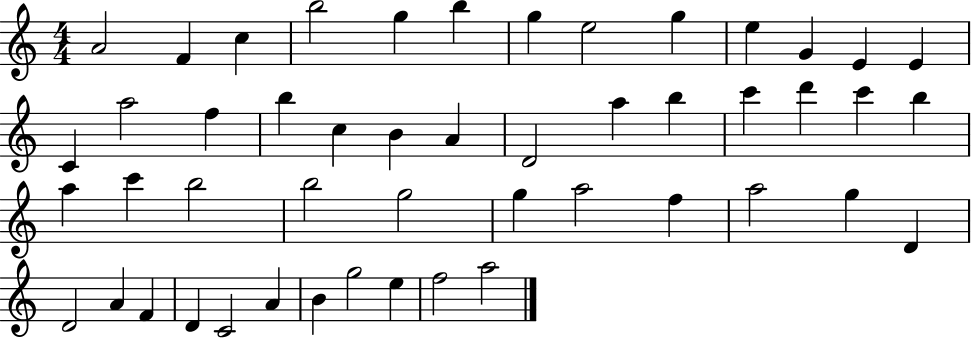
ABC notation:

X:1
T:
M:4/4
L:1/8
K:C
A4 F2 c2 | b4 g2 b2 | g2 e4 g2 | e2 G2 E2 E2 |
C2 a4 f2 | b2 c2 B2 A2 | D4 a2 b2 | c'2 d'2 c'2 b2 |
a2 c'2 b4 | b4 g4 | g2 a4 f2 | a4 g2 D2 |
D4 A2 F2 | D2 C4 A2 | B2 g4 e2 | f4 a4 |]